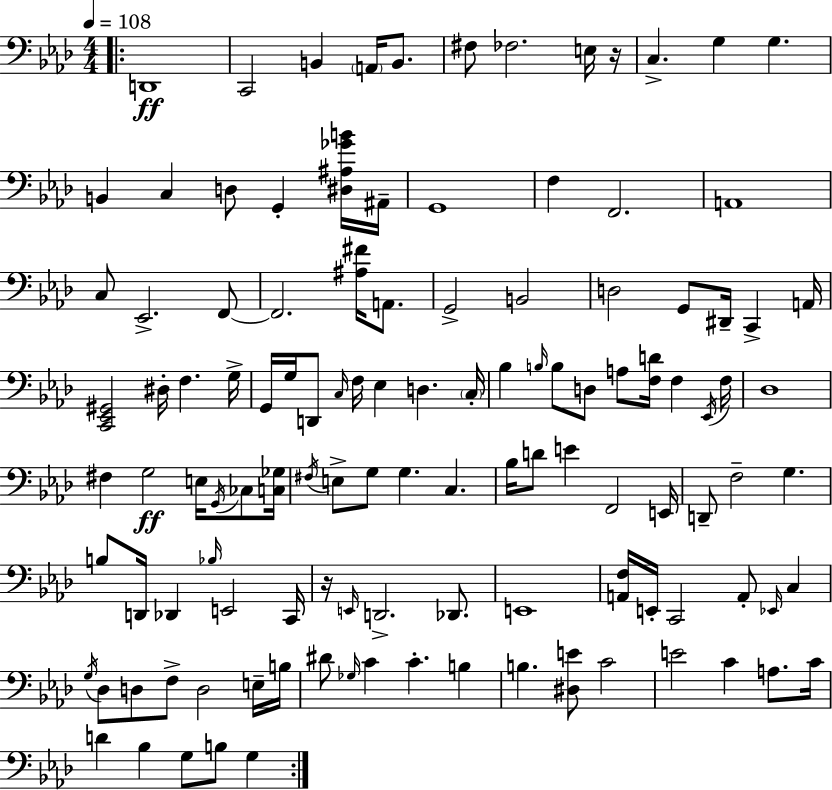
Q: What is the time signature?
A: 4/4